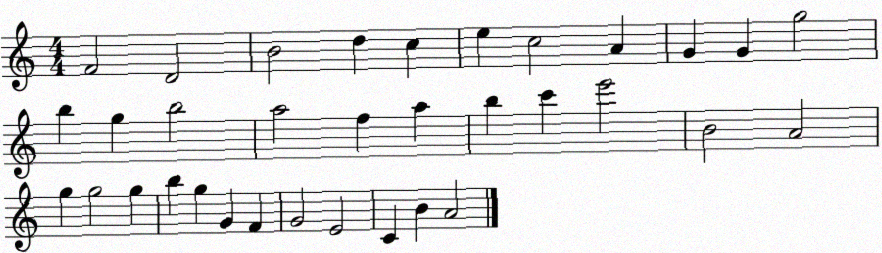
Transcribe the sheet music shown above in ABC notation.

X:1
T:
M:4/4
L:1/8
K:C
F4 D4 | B4 d2 c2 | e2 c4 A2 | G2 G2 g4 |
b2 g2 b4 | a4 f2 a2 | b2 c'2 e'4 | B4 A4 |
g2 g4 g2 | b2 g2 G2 F2 | G4 E4 | C2 B2 A4 |]